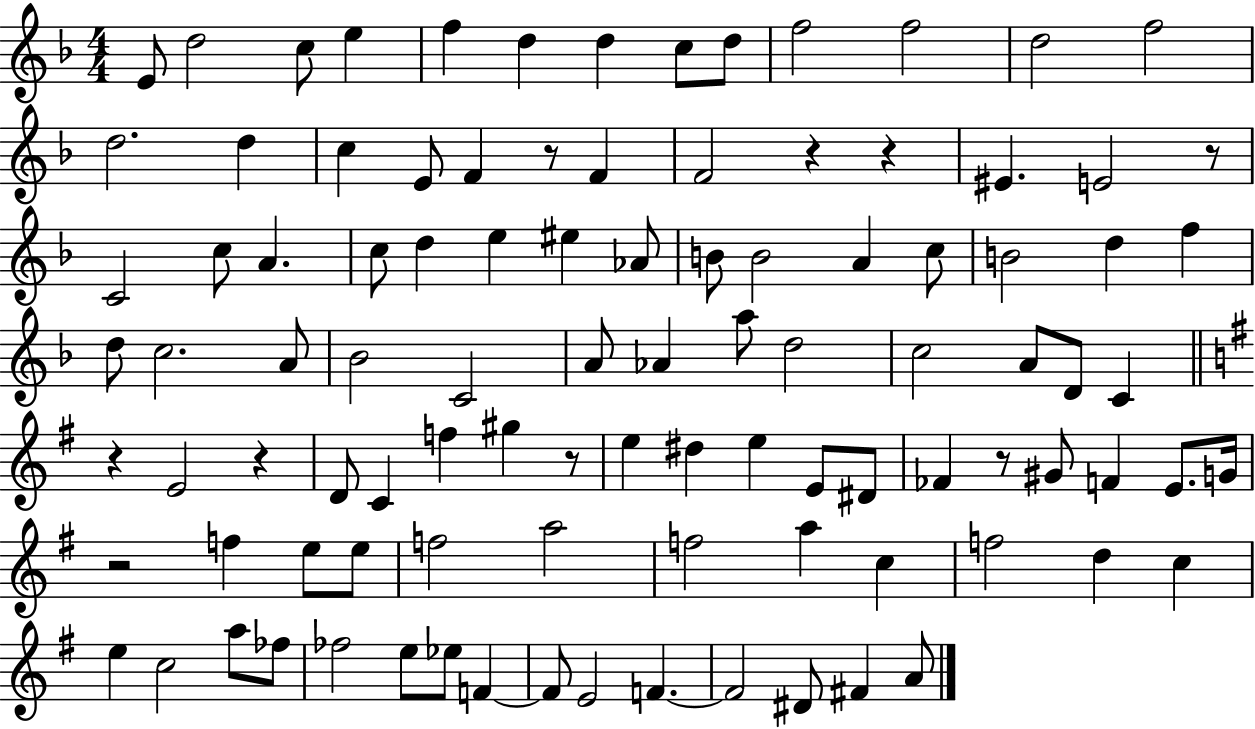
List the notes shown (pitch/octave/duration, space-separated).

E4/e D5/h C5/e E5/q F5/q D5/q D5/q C5/e D5/e F5/h F5/h D5/h F5/h D5/h. D5/q C5/q E4/e F4/q R/e F4/q F4/h R/q R/q E#4/q. E4/h R/e C4/h C5/e A4/q. C5/e D5/q E5/q E#5/q Ab4/e B4/e B4/h A4/q C5/e B4/h D5/q F5/q D5/e C5/h. A4/e Bb4/h C4/h A4/e Ab4/q A5/e D5/h C5/h A4/e D4/e C4/q R/q E4/h R/q D4/e C4/q F5/q G#5/q R/e E5/q D#5/q E5/q E4/e D#4/e Fb4/q R/e G#4/e F4/q E4/e. G4/s R/h F5/q E5/e E5/e F5/h A5/h F5/h A5/q C5/q F5/h D5/q C5/q E5/q C5/h A5/e Fb5/e Fb5/h E5/e Eb5/e F4/q F4/e E4/h F4/q. F4/h D#4/e F#4/q A4/e